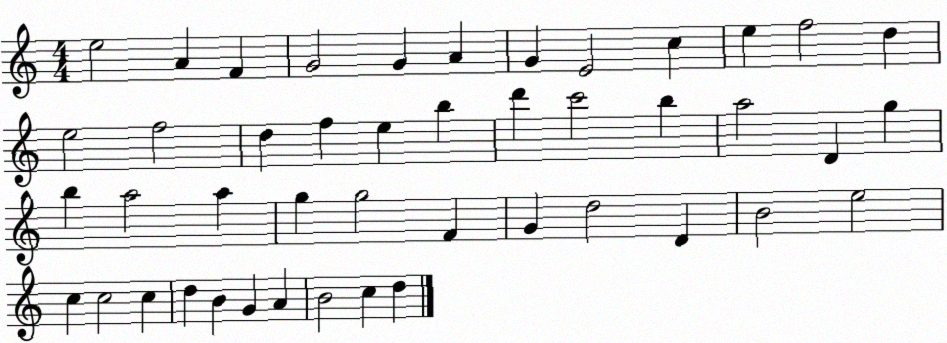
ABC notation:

X:1
T:
M:4/4
L:1/8
K:C
e4 A2 F2 | G4 G2 A2 | G2 E4 c2 | e2 f4 d2 |
e4 f4 | d2 f2 e2 b2 | d'2 c'4 b2 | a4 D2 g2 |
b2 a4 a2 | g2 g4 F2 | G2 d4 D2 | B4 e4 |
c2 c4 c2 | d2 B2 G2 A2 | B4 c2 d2 |]